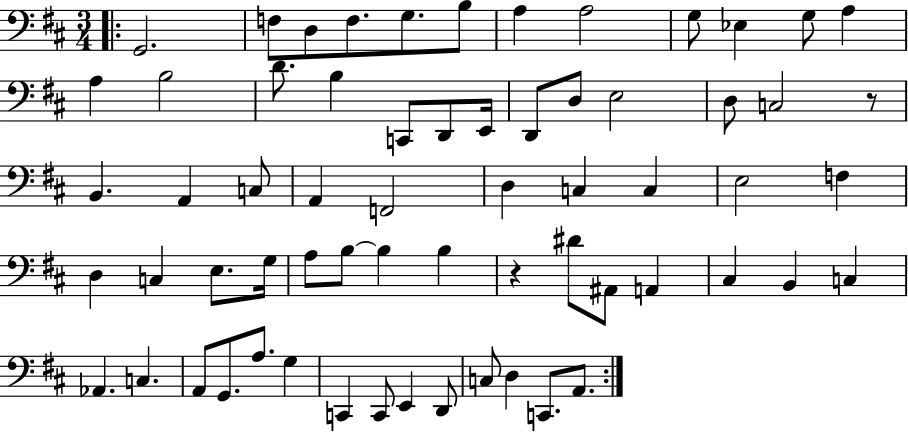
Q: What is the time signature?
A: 3/4